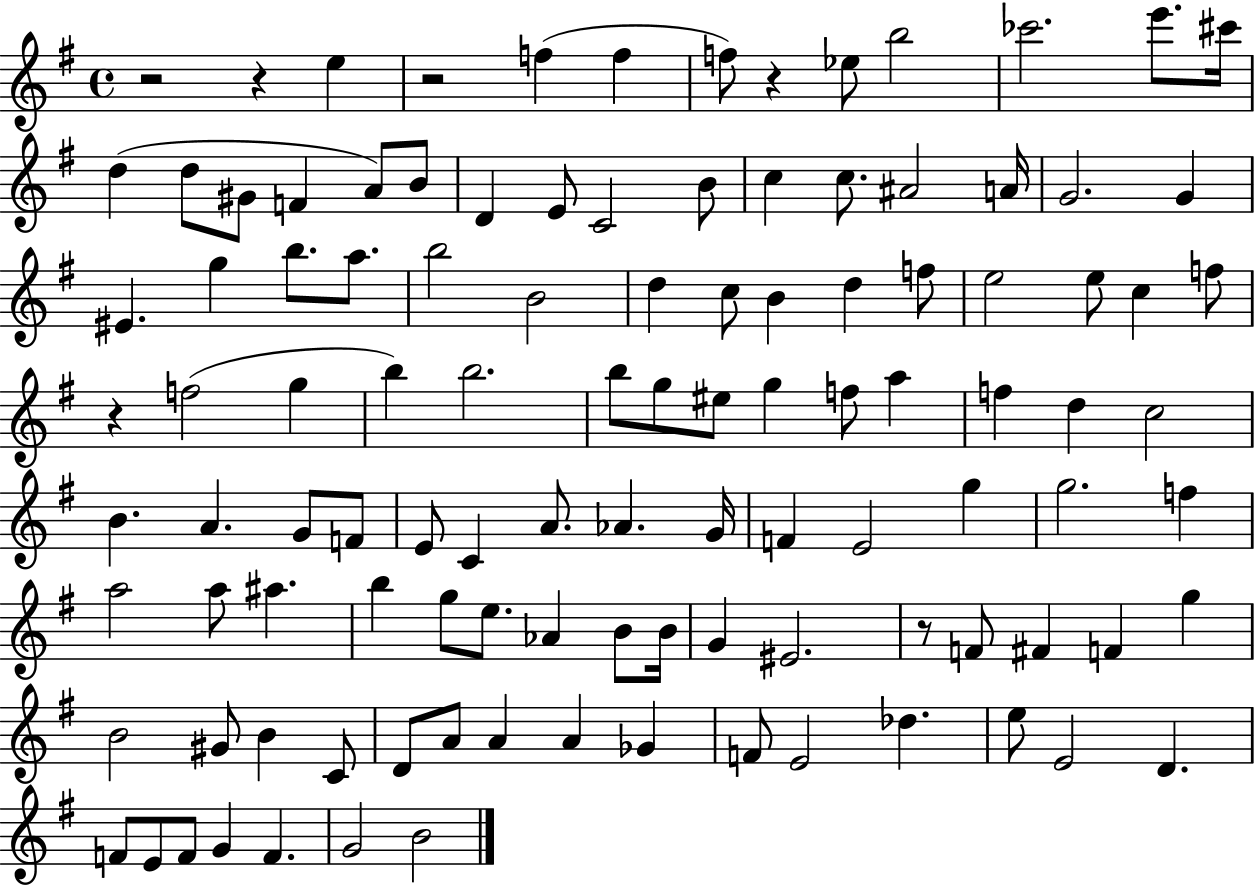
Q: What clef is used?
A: treble